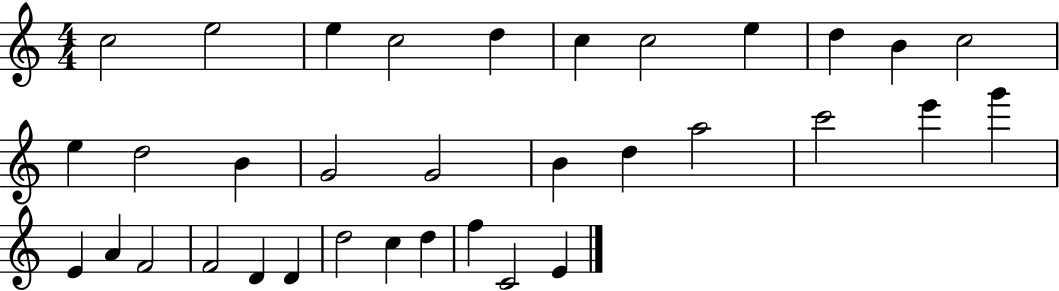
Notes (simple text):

C5/h E5/h E5/q C5/h D5/q C5/q C5/h E5/q D5/q B4/q C5/h E5/q D5/h B4/q G4/h G4/h B4/q D5/q A5/h C6/h E6/q G6/q E4/q A4/q F4/h F4/h D4/q D4/q D5/h C5/q D5/q F5/q C4/h E4/q